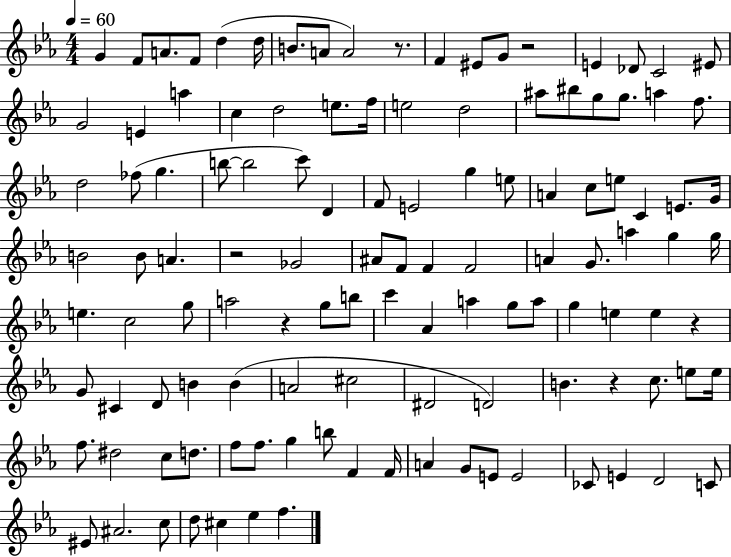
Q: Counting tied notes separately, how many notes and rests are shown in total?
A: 119